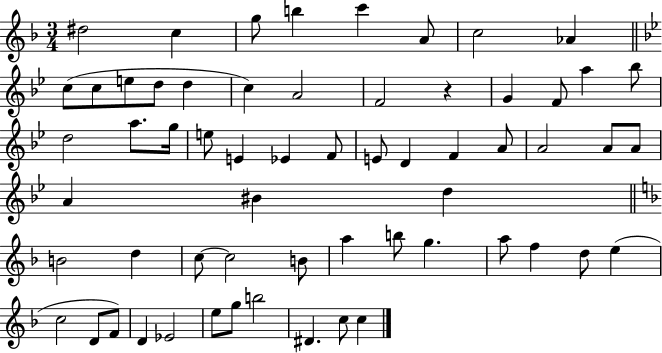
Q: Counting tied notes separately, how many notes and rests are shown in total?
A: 61